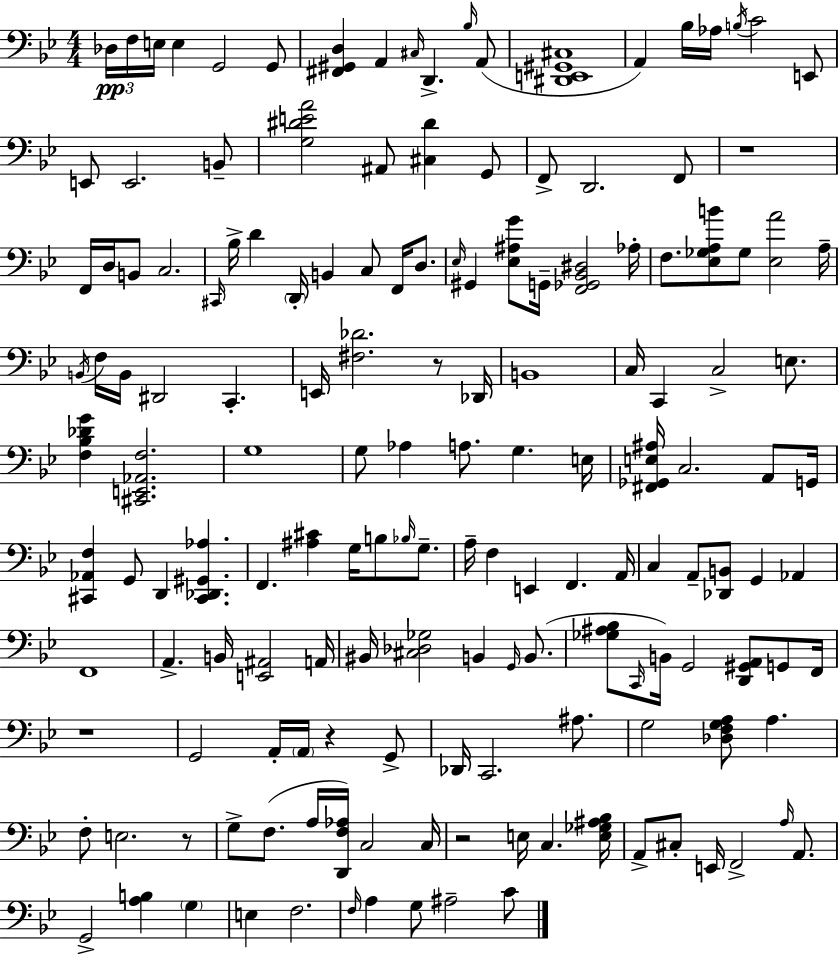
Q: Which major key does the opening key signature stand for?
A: Bb major